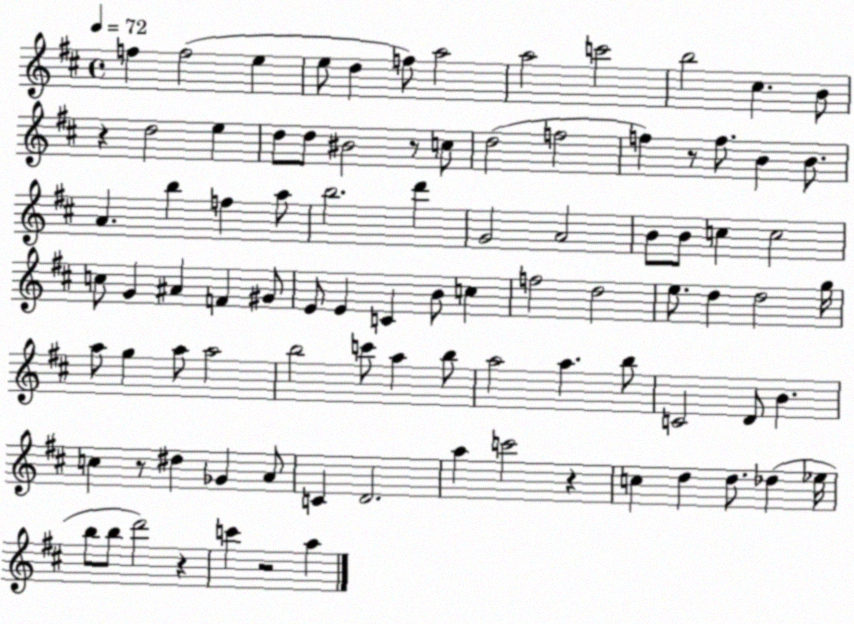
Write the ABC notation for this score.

X:1
T:
M:C
L:1/8
Q:1/4=72
K:D
=f2 (=f4 e2 | e d2 =f) a4 | a4 =c'4 | b4 c3 B |
z2 d4 e2 | d d ^B4 z =c | (d4 =f4 | =f2) z =f3/2 B2 B3/2 |
A3 b2 =f2 a | b6 d'2 | G4 A4 | B B =c2 =c4 |
=c G2 ^A2 =F2 ^G | E E2 =C2 B =c2 | =f4 d4 | e3/2 d2 d4 g/2 |
a g2 a a4 | b4 =c' a2 b | a4 a3 b | =C4 D B3 |
=c2 z ^d2 _G2 A | =C2 D6 | a2 =c'4 z2 | =c2 d2 d3/2 (_d2 _e/2 |
b b d'4) z2 | =c'2 z4 a2 |]